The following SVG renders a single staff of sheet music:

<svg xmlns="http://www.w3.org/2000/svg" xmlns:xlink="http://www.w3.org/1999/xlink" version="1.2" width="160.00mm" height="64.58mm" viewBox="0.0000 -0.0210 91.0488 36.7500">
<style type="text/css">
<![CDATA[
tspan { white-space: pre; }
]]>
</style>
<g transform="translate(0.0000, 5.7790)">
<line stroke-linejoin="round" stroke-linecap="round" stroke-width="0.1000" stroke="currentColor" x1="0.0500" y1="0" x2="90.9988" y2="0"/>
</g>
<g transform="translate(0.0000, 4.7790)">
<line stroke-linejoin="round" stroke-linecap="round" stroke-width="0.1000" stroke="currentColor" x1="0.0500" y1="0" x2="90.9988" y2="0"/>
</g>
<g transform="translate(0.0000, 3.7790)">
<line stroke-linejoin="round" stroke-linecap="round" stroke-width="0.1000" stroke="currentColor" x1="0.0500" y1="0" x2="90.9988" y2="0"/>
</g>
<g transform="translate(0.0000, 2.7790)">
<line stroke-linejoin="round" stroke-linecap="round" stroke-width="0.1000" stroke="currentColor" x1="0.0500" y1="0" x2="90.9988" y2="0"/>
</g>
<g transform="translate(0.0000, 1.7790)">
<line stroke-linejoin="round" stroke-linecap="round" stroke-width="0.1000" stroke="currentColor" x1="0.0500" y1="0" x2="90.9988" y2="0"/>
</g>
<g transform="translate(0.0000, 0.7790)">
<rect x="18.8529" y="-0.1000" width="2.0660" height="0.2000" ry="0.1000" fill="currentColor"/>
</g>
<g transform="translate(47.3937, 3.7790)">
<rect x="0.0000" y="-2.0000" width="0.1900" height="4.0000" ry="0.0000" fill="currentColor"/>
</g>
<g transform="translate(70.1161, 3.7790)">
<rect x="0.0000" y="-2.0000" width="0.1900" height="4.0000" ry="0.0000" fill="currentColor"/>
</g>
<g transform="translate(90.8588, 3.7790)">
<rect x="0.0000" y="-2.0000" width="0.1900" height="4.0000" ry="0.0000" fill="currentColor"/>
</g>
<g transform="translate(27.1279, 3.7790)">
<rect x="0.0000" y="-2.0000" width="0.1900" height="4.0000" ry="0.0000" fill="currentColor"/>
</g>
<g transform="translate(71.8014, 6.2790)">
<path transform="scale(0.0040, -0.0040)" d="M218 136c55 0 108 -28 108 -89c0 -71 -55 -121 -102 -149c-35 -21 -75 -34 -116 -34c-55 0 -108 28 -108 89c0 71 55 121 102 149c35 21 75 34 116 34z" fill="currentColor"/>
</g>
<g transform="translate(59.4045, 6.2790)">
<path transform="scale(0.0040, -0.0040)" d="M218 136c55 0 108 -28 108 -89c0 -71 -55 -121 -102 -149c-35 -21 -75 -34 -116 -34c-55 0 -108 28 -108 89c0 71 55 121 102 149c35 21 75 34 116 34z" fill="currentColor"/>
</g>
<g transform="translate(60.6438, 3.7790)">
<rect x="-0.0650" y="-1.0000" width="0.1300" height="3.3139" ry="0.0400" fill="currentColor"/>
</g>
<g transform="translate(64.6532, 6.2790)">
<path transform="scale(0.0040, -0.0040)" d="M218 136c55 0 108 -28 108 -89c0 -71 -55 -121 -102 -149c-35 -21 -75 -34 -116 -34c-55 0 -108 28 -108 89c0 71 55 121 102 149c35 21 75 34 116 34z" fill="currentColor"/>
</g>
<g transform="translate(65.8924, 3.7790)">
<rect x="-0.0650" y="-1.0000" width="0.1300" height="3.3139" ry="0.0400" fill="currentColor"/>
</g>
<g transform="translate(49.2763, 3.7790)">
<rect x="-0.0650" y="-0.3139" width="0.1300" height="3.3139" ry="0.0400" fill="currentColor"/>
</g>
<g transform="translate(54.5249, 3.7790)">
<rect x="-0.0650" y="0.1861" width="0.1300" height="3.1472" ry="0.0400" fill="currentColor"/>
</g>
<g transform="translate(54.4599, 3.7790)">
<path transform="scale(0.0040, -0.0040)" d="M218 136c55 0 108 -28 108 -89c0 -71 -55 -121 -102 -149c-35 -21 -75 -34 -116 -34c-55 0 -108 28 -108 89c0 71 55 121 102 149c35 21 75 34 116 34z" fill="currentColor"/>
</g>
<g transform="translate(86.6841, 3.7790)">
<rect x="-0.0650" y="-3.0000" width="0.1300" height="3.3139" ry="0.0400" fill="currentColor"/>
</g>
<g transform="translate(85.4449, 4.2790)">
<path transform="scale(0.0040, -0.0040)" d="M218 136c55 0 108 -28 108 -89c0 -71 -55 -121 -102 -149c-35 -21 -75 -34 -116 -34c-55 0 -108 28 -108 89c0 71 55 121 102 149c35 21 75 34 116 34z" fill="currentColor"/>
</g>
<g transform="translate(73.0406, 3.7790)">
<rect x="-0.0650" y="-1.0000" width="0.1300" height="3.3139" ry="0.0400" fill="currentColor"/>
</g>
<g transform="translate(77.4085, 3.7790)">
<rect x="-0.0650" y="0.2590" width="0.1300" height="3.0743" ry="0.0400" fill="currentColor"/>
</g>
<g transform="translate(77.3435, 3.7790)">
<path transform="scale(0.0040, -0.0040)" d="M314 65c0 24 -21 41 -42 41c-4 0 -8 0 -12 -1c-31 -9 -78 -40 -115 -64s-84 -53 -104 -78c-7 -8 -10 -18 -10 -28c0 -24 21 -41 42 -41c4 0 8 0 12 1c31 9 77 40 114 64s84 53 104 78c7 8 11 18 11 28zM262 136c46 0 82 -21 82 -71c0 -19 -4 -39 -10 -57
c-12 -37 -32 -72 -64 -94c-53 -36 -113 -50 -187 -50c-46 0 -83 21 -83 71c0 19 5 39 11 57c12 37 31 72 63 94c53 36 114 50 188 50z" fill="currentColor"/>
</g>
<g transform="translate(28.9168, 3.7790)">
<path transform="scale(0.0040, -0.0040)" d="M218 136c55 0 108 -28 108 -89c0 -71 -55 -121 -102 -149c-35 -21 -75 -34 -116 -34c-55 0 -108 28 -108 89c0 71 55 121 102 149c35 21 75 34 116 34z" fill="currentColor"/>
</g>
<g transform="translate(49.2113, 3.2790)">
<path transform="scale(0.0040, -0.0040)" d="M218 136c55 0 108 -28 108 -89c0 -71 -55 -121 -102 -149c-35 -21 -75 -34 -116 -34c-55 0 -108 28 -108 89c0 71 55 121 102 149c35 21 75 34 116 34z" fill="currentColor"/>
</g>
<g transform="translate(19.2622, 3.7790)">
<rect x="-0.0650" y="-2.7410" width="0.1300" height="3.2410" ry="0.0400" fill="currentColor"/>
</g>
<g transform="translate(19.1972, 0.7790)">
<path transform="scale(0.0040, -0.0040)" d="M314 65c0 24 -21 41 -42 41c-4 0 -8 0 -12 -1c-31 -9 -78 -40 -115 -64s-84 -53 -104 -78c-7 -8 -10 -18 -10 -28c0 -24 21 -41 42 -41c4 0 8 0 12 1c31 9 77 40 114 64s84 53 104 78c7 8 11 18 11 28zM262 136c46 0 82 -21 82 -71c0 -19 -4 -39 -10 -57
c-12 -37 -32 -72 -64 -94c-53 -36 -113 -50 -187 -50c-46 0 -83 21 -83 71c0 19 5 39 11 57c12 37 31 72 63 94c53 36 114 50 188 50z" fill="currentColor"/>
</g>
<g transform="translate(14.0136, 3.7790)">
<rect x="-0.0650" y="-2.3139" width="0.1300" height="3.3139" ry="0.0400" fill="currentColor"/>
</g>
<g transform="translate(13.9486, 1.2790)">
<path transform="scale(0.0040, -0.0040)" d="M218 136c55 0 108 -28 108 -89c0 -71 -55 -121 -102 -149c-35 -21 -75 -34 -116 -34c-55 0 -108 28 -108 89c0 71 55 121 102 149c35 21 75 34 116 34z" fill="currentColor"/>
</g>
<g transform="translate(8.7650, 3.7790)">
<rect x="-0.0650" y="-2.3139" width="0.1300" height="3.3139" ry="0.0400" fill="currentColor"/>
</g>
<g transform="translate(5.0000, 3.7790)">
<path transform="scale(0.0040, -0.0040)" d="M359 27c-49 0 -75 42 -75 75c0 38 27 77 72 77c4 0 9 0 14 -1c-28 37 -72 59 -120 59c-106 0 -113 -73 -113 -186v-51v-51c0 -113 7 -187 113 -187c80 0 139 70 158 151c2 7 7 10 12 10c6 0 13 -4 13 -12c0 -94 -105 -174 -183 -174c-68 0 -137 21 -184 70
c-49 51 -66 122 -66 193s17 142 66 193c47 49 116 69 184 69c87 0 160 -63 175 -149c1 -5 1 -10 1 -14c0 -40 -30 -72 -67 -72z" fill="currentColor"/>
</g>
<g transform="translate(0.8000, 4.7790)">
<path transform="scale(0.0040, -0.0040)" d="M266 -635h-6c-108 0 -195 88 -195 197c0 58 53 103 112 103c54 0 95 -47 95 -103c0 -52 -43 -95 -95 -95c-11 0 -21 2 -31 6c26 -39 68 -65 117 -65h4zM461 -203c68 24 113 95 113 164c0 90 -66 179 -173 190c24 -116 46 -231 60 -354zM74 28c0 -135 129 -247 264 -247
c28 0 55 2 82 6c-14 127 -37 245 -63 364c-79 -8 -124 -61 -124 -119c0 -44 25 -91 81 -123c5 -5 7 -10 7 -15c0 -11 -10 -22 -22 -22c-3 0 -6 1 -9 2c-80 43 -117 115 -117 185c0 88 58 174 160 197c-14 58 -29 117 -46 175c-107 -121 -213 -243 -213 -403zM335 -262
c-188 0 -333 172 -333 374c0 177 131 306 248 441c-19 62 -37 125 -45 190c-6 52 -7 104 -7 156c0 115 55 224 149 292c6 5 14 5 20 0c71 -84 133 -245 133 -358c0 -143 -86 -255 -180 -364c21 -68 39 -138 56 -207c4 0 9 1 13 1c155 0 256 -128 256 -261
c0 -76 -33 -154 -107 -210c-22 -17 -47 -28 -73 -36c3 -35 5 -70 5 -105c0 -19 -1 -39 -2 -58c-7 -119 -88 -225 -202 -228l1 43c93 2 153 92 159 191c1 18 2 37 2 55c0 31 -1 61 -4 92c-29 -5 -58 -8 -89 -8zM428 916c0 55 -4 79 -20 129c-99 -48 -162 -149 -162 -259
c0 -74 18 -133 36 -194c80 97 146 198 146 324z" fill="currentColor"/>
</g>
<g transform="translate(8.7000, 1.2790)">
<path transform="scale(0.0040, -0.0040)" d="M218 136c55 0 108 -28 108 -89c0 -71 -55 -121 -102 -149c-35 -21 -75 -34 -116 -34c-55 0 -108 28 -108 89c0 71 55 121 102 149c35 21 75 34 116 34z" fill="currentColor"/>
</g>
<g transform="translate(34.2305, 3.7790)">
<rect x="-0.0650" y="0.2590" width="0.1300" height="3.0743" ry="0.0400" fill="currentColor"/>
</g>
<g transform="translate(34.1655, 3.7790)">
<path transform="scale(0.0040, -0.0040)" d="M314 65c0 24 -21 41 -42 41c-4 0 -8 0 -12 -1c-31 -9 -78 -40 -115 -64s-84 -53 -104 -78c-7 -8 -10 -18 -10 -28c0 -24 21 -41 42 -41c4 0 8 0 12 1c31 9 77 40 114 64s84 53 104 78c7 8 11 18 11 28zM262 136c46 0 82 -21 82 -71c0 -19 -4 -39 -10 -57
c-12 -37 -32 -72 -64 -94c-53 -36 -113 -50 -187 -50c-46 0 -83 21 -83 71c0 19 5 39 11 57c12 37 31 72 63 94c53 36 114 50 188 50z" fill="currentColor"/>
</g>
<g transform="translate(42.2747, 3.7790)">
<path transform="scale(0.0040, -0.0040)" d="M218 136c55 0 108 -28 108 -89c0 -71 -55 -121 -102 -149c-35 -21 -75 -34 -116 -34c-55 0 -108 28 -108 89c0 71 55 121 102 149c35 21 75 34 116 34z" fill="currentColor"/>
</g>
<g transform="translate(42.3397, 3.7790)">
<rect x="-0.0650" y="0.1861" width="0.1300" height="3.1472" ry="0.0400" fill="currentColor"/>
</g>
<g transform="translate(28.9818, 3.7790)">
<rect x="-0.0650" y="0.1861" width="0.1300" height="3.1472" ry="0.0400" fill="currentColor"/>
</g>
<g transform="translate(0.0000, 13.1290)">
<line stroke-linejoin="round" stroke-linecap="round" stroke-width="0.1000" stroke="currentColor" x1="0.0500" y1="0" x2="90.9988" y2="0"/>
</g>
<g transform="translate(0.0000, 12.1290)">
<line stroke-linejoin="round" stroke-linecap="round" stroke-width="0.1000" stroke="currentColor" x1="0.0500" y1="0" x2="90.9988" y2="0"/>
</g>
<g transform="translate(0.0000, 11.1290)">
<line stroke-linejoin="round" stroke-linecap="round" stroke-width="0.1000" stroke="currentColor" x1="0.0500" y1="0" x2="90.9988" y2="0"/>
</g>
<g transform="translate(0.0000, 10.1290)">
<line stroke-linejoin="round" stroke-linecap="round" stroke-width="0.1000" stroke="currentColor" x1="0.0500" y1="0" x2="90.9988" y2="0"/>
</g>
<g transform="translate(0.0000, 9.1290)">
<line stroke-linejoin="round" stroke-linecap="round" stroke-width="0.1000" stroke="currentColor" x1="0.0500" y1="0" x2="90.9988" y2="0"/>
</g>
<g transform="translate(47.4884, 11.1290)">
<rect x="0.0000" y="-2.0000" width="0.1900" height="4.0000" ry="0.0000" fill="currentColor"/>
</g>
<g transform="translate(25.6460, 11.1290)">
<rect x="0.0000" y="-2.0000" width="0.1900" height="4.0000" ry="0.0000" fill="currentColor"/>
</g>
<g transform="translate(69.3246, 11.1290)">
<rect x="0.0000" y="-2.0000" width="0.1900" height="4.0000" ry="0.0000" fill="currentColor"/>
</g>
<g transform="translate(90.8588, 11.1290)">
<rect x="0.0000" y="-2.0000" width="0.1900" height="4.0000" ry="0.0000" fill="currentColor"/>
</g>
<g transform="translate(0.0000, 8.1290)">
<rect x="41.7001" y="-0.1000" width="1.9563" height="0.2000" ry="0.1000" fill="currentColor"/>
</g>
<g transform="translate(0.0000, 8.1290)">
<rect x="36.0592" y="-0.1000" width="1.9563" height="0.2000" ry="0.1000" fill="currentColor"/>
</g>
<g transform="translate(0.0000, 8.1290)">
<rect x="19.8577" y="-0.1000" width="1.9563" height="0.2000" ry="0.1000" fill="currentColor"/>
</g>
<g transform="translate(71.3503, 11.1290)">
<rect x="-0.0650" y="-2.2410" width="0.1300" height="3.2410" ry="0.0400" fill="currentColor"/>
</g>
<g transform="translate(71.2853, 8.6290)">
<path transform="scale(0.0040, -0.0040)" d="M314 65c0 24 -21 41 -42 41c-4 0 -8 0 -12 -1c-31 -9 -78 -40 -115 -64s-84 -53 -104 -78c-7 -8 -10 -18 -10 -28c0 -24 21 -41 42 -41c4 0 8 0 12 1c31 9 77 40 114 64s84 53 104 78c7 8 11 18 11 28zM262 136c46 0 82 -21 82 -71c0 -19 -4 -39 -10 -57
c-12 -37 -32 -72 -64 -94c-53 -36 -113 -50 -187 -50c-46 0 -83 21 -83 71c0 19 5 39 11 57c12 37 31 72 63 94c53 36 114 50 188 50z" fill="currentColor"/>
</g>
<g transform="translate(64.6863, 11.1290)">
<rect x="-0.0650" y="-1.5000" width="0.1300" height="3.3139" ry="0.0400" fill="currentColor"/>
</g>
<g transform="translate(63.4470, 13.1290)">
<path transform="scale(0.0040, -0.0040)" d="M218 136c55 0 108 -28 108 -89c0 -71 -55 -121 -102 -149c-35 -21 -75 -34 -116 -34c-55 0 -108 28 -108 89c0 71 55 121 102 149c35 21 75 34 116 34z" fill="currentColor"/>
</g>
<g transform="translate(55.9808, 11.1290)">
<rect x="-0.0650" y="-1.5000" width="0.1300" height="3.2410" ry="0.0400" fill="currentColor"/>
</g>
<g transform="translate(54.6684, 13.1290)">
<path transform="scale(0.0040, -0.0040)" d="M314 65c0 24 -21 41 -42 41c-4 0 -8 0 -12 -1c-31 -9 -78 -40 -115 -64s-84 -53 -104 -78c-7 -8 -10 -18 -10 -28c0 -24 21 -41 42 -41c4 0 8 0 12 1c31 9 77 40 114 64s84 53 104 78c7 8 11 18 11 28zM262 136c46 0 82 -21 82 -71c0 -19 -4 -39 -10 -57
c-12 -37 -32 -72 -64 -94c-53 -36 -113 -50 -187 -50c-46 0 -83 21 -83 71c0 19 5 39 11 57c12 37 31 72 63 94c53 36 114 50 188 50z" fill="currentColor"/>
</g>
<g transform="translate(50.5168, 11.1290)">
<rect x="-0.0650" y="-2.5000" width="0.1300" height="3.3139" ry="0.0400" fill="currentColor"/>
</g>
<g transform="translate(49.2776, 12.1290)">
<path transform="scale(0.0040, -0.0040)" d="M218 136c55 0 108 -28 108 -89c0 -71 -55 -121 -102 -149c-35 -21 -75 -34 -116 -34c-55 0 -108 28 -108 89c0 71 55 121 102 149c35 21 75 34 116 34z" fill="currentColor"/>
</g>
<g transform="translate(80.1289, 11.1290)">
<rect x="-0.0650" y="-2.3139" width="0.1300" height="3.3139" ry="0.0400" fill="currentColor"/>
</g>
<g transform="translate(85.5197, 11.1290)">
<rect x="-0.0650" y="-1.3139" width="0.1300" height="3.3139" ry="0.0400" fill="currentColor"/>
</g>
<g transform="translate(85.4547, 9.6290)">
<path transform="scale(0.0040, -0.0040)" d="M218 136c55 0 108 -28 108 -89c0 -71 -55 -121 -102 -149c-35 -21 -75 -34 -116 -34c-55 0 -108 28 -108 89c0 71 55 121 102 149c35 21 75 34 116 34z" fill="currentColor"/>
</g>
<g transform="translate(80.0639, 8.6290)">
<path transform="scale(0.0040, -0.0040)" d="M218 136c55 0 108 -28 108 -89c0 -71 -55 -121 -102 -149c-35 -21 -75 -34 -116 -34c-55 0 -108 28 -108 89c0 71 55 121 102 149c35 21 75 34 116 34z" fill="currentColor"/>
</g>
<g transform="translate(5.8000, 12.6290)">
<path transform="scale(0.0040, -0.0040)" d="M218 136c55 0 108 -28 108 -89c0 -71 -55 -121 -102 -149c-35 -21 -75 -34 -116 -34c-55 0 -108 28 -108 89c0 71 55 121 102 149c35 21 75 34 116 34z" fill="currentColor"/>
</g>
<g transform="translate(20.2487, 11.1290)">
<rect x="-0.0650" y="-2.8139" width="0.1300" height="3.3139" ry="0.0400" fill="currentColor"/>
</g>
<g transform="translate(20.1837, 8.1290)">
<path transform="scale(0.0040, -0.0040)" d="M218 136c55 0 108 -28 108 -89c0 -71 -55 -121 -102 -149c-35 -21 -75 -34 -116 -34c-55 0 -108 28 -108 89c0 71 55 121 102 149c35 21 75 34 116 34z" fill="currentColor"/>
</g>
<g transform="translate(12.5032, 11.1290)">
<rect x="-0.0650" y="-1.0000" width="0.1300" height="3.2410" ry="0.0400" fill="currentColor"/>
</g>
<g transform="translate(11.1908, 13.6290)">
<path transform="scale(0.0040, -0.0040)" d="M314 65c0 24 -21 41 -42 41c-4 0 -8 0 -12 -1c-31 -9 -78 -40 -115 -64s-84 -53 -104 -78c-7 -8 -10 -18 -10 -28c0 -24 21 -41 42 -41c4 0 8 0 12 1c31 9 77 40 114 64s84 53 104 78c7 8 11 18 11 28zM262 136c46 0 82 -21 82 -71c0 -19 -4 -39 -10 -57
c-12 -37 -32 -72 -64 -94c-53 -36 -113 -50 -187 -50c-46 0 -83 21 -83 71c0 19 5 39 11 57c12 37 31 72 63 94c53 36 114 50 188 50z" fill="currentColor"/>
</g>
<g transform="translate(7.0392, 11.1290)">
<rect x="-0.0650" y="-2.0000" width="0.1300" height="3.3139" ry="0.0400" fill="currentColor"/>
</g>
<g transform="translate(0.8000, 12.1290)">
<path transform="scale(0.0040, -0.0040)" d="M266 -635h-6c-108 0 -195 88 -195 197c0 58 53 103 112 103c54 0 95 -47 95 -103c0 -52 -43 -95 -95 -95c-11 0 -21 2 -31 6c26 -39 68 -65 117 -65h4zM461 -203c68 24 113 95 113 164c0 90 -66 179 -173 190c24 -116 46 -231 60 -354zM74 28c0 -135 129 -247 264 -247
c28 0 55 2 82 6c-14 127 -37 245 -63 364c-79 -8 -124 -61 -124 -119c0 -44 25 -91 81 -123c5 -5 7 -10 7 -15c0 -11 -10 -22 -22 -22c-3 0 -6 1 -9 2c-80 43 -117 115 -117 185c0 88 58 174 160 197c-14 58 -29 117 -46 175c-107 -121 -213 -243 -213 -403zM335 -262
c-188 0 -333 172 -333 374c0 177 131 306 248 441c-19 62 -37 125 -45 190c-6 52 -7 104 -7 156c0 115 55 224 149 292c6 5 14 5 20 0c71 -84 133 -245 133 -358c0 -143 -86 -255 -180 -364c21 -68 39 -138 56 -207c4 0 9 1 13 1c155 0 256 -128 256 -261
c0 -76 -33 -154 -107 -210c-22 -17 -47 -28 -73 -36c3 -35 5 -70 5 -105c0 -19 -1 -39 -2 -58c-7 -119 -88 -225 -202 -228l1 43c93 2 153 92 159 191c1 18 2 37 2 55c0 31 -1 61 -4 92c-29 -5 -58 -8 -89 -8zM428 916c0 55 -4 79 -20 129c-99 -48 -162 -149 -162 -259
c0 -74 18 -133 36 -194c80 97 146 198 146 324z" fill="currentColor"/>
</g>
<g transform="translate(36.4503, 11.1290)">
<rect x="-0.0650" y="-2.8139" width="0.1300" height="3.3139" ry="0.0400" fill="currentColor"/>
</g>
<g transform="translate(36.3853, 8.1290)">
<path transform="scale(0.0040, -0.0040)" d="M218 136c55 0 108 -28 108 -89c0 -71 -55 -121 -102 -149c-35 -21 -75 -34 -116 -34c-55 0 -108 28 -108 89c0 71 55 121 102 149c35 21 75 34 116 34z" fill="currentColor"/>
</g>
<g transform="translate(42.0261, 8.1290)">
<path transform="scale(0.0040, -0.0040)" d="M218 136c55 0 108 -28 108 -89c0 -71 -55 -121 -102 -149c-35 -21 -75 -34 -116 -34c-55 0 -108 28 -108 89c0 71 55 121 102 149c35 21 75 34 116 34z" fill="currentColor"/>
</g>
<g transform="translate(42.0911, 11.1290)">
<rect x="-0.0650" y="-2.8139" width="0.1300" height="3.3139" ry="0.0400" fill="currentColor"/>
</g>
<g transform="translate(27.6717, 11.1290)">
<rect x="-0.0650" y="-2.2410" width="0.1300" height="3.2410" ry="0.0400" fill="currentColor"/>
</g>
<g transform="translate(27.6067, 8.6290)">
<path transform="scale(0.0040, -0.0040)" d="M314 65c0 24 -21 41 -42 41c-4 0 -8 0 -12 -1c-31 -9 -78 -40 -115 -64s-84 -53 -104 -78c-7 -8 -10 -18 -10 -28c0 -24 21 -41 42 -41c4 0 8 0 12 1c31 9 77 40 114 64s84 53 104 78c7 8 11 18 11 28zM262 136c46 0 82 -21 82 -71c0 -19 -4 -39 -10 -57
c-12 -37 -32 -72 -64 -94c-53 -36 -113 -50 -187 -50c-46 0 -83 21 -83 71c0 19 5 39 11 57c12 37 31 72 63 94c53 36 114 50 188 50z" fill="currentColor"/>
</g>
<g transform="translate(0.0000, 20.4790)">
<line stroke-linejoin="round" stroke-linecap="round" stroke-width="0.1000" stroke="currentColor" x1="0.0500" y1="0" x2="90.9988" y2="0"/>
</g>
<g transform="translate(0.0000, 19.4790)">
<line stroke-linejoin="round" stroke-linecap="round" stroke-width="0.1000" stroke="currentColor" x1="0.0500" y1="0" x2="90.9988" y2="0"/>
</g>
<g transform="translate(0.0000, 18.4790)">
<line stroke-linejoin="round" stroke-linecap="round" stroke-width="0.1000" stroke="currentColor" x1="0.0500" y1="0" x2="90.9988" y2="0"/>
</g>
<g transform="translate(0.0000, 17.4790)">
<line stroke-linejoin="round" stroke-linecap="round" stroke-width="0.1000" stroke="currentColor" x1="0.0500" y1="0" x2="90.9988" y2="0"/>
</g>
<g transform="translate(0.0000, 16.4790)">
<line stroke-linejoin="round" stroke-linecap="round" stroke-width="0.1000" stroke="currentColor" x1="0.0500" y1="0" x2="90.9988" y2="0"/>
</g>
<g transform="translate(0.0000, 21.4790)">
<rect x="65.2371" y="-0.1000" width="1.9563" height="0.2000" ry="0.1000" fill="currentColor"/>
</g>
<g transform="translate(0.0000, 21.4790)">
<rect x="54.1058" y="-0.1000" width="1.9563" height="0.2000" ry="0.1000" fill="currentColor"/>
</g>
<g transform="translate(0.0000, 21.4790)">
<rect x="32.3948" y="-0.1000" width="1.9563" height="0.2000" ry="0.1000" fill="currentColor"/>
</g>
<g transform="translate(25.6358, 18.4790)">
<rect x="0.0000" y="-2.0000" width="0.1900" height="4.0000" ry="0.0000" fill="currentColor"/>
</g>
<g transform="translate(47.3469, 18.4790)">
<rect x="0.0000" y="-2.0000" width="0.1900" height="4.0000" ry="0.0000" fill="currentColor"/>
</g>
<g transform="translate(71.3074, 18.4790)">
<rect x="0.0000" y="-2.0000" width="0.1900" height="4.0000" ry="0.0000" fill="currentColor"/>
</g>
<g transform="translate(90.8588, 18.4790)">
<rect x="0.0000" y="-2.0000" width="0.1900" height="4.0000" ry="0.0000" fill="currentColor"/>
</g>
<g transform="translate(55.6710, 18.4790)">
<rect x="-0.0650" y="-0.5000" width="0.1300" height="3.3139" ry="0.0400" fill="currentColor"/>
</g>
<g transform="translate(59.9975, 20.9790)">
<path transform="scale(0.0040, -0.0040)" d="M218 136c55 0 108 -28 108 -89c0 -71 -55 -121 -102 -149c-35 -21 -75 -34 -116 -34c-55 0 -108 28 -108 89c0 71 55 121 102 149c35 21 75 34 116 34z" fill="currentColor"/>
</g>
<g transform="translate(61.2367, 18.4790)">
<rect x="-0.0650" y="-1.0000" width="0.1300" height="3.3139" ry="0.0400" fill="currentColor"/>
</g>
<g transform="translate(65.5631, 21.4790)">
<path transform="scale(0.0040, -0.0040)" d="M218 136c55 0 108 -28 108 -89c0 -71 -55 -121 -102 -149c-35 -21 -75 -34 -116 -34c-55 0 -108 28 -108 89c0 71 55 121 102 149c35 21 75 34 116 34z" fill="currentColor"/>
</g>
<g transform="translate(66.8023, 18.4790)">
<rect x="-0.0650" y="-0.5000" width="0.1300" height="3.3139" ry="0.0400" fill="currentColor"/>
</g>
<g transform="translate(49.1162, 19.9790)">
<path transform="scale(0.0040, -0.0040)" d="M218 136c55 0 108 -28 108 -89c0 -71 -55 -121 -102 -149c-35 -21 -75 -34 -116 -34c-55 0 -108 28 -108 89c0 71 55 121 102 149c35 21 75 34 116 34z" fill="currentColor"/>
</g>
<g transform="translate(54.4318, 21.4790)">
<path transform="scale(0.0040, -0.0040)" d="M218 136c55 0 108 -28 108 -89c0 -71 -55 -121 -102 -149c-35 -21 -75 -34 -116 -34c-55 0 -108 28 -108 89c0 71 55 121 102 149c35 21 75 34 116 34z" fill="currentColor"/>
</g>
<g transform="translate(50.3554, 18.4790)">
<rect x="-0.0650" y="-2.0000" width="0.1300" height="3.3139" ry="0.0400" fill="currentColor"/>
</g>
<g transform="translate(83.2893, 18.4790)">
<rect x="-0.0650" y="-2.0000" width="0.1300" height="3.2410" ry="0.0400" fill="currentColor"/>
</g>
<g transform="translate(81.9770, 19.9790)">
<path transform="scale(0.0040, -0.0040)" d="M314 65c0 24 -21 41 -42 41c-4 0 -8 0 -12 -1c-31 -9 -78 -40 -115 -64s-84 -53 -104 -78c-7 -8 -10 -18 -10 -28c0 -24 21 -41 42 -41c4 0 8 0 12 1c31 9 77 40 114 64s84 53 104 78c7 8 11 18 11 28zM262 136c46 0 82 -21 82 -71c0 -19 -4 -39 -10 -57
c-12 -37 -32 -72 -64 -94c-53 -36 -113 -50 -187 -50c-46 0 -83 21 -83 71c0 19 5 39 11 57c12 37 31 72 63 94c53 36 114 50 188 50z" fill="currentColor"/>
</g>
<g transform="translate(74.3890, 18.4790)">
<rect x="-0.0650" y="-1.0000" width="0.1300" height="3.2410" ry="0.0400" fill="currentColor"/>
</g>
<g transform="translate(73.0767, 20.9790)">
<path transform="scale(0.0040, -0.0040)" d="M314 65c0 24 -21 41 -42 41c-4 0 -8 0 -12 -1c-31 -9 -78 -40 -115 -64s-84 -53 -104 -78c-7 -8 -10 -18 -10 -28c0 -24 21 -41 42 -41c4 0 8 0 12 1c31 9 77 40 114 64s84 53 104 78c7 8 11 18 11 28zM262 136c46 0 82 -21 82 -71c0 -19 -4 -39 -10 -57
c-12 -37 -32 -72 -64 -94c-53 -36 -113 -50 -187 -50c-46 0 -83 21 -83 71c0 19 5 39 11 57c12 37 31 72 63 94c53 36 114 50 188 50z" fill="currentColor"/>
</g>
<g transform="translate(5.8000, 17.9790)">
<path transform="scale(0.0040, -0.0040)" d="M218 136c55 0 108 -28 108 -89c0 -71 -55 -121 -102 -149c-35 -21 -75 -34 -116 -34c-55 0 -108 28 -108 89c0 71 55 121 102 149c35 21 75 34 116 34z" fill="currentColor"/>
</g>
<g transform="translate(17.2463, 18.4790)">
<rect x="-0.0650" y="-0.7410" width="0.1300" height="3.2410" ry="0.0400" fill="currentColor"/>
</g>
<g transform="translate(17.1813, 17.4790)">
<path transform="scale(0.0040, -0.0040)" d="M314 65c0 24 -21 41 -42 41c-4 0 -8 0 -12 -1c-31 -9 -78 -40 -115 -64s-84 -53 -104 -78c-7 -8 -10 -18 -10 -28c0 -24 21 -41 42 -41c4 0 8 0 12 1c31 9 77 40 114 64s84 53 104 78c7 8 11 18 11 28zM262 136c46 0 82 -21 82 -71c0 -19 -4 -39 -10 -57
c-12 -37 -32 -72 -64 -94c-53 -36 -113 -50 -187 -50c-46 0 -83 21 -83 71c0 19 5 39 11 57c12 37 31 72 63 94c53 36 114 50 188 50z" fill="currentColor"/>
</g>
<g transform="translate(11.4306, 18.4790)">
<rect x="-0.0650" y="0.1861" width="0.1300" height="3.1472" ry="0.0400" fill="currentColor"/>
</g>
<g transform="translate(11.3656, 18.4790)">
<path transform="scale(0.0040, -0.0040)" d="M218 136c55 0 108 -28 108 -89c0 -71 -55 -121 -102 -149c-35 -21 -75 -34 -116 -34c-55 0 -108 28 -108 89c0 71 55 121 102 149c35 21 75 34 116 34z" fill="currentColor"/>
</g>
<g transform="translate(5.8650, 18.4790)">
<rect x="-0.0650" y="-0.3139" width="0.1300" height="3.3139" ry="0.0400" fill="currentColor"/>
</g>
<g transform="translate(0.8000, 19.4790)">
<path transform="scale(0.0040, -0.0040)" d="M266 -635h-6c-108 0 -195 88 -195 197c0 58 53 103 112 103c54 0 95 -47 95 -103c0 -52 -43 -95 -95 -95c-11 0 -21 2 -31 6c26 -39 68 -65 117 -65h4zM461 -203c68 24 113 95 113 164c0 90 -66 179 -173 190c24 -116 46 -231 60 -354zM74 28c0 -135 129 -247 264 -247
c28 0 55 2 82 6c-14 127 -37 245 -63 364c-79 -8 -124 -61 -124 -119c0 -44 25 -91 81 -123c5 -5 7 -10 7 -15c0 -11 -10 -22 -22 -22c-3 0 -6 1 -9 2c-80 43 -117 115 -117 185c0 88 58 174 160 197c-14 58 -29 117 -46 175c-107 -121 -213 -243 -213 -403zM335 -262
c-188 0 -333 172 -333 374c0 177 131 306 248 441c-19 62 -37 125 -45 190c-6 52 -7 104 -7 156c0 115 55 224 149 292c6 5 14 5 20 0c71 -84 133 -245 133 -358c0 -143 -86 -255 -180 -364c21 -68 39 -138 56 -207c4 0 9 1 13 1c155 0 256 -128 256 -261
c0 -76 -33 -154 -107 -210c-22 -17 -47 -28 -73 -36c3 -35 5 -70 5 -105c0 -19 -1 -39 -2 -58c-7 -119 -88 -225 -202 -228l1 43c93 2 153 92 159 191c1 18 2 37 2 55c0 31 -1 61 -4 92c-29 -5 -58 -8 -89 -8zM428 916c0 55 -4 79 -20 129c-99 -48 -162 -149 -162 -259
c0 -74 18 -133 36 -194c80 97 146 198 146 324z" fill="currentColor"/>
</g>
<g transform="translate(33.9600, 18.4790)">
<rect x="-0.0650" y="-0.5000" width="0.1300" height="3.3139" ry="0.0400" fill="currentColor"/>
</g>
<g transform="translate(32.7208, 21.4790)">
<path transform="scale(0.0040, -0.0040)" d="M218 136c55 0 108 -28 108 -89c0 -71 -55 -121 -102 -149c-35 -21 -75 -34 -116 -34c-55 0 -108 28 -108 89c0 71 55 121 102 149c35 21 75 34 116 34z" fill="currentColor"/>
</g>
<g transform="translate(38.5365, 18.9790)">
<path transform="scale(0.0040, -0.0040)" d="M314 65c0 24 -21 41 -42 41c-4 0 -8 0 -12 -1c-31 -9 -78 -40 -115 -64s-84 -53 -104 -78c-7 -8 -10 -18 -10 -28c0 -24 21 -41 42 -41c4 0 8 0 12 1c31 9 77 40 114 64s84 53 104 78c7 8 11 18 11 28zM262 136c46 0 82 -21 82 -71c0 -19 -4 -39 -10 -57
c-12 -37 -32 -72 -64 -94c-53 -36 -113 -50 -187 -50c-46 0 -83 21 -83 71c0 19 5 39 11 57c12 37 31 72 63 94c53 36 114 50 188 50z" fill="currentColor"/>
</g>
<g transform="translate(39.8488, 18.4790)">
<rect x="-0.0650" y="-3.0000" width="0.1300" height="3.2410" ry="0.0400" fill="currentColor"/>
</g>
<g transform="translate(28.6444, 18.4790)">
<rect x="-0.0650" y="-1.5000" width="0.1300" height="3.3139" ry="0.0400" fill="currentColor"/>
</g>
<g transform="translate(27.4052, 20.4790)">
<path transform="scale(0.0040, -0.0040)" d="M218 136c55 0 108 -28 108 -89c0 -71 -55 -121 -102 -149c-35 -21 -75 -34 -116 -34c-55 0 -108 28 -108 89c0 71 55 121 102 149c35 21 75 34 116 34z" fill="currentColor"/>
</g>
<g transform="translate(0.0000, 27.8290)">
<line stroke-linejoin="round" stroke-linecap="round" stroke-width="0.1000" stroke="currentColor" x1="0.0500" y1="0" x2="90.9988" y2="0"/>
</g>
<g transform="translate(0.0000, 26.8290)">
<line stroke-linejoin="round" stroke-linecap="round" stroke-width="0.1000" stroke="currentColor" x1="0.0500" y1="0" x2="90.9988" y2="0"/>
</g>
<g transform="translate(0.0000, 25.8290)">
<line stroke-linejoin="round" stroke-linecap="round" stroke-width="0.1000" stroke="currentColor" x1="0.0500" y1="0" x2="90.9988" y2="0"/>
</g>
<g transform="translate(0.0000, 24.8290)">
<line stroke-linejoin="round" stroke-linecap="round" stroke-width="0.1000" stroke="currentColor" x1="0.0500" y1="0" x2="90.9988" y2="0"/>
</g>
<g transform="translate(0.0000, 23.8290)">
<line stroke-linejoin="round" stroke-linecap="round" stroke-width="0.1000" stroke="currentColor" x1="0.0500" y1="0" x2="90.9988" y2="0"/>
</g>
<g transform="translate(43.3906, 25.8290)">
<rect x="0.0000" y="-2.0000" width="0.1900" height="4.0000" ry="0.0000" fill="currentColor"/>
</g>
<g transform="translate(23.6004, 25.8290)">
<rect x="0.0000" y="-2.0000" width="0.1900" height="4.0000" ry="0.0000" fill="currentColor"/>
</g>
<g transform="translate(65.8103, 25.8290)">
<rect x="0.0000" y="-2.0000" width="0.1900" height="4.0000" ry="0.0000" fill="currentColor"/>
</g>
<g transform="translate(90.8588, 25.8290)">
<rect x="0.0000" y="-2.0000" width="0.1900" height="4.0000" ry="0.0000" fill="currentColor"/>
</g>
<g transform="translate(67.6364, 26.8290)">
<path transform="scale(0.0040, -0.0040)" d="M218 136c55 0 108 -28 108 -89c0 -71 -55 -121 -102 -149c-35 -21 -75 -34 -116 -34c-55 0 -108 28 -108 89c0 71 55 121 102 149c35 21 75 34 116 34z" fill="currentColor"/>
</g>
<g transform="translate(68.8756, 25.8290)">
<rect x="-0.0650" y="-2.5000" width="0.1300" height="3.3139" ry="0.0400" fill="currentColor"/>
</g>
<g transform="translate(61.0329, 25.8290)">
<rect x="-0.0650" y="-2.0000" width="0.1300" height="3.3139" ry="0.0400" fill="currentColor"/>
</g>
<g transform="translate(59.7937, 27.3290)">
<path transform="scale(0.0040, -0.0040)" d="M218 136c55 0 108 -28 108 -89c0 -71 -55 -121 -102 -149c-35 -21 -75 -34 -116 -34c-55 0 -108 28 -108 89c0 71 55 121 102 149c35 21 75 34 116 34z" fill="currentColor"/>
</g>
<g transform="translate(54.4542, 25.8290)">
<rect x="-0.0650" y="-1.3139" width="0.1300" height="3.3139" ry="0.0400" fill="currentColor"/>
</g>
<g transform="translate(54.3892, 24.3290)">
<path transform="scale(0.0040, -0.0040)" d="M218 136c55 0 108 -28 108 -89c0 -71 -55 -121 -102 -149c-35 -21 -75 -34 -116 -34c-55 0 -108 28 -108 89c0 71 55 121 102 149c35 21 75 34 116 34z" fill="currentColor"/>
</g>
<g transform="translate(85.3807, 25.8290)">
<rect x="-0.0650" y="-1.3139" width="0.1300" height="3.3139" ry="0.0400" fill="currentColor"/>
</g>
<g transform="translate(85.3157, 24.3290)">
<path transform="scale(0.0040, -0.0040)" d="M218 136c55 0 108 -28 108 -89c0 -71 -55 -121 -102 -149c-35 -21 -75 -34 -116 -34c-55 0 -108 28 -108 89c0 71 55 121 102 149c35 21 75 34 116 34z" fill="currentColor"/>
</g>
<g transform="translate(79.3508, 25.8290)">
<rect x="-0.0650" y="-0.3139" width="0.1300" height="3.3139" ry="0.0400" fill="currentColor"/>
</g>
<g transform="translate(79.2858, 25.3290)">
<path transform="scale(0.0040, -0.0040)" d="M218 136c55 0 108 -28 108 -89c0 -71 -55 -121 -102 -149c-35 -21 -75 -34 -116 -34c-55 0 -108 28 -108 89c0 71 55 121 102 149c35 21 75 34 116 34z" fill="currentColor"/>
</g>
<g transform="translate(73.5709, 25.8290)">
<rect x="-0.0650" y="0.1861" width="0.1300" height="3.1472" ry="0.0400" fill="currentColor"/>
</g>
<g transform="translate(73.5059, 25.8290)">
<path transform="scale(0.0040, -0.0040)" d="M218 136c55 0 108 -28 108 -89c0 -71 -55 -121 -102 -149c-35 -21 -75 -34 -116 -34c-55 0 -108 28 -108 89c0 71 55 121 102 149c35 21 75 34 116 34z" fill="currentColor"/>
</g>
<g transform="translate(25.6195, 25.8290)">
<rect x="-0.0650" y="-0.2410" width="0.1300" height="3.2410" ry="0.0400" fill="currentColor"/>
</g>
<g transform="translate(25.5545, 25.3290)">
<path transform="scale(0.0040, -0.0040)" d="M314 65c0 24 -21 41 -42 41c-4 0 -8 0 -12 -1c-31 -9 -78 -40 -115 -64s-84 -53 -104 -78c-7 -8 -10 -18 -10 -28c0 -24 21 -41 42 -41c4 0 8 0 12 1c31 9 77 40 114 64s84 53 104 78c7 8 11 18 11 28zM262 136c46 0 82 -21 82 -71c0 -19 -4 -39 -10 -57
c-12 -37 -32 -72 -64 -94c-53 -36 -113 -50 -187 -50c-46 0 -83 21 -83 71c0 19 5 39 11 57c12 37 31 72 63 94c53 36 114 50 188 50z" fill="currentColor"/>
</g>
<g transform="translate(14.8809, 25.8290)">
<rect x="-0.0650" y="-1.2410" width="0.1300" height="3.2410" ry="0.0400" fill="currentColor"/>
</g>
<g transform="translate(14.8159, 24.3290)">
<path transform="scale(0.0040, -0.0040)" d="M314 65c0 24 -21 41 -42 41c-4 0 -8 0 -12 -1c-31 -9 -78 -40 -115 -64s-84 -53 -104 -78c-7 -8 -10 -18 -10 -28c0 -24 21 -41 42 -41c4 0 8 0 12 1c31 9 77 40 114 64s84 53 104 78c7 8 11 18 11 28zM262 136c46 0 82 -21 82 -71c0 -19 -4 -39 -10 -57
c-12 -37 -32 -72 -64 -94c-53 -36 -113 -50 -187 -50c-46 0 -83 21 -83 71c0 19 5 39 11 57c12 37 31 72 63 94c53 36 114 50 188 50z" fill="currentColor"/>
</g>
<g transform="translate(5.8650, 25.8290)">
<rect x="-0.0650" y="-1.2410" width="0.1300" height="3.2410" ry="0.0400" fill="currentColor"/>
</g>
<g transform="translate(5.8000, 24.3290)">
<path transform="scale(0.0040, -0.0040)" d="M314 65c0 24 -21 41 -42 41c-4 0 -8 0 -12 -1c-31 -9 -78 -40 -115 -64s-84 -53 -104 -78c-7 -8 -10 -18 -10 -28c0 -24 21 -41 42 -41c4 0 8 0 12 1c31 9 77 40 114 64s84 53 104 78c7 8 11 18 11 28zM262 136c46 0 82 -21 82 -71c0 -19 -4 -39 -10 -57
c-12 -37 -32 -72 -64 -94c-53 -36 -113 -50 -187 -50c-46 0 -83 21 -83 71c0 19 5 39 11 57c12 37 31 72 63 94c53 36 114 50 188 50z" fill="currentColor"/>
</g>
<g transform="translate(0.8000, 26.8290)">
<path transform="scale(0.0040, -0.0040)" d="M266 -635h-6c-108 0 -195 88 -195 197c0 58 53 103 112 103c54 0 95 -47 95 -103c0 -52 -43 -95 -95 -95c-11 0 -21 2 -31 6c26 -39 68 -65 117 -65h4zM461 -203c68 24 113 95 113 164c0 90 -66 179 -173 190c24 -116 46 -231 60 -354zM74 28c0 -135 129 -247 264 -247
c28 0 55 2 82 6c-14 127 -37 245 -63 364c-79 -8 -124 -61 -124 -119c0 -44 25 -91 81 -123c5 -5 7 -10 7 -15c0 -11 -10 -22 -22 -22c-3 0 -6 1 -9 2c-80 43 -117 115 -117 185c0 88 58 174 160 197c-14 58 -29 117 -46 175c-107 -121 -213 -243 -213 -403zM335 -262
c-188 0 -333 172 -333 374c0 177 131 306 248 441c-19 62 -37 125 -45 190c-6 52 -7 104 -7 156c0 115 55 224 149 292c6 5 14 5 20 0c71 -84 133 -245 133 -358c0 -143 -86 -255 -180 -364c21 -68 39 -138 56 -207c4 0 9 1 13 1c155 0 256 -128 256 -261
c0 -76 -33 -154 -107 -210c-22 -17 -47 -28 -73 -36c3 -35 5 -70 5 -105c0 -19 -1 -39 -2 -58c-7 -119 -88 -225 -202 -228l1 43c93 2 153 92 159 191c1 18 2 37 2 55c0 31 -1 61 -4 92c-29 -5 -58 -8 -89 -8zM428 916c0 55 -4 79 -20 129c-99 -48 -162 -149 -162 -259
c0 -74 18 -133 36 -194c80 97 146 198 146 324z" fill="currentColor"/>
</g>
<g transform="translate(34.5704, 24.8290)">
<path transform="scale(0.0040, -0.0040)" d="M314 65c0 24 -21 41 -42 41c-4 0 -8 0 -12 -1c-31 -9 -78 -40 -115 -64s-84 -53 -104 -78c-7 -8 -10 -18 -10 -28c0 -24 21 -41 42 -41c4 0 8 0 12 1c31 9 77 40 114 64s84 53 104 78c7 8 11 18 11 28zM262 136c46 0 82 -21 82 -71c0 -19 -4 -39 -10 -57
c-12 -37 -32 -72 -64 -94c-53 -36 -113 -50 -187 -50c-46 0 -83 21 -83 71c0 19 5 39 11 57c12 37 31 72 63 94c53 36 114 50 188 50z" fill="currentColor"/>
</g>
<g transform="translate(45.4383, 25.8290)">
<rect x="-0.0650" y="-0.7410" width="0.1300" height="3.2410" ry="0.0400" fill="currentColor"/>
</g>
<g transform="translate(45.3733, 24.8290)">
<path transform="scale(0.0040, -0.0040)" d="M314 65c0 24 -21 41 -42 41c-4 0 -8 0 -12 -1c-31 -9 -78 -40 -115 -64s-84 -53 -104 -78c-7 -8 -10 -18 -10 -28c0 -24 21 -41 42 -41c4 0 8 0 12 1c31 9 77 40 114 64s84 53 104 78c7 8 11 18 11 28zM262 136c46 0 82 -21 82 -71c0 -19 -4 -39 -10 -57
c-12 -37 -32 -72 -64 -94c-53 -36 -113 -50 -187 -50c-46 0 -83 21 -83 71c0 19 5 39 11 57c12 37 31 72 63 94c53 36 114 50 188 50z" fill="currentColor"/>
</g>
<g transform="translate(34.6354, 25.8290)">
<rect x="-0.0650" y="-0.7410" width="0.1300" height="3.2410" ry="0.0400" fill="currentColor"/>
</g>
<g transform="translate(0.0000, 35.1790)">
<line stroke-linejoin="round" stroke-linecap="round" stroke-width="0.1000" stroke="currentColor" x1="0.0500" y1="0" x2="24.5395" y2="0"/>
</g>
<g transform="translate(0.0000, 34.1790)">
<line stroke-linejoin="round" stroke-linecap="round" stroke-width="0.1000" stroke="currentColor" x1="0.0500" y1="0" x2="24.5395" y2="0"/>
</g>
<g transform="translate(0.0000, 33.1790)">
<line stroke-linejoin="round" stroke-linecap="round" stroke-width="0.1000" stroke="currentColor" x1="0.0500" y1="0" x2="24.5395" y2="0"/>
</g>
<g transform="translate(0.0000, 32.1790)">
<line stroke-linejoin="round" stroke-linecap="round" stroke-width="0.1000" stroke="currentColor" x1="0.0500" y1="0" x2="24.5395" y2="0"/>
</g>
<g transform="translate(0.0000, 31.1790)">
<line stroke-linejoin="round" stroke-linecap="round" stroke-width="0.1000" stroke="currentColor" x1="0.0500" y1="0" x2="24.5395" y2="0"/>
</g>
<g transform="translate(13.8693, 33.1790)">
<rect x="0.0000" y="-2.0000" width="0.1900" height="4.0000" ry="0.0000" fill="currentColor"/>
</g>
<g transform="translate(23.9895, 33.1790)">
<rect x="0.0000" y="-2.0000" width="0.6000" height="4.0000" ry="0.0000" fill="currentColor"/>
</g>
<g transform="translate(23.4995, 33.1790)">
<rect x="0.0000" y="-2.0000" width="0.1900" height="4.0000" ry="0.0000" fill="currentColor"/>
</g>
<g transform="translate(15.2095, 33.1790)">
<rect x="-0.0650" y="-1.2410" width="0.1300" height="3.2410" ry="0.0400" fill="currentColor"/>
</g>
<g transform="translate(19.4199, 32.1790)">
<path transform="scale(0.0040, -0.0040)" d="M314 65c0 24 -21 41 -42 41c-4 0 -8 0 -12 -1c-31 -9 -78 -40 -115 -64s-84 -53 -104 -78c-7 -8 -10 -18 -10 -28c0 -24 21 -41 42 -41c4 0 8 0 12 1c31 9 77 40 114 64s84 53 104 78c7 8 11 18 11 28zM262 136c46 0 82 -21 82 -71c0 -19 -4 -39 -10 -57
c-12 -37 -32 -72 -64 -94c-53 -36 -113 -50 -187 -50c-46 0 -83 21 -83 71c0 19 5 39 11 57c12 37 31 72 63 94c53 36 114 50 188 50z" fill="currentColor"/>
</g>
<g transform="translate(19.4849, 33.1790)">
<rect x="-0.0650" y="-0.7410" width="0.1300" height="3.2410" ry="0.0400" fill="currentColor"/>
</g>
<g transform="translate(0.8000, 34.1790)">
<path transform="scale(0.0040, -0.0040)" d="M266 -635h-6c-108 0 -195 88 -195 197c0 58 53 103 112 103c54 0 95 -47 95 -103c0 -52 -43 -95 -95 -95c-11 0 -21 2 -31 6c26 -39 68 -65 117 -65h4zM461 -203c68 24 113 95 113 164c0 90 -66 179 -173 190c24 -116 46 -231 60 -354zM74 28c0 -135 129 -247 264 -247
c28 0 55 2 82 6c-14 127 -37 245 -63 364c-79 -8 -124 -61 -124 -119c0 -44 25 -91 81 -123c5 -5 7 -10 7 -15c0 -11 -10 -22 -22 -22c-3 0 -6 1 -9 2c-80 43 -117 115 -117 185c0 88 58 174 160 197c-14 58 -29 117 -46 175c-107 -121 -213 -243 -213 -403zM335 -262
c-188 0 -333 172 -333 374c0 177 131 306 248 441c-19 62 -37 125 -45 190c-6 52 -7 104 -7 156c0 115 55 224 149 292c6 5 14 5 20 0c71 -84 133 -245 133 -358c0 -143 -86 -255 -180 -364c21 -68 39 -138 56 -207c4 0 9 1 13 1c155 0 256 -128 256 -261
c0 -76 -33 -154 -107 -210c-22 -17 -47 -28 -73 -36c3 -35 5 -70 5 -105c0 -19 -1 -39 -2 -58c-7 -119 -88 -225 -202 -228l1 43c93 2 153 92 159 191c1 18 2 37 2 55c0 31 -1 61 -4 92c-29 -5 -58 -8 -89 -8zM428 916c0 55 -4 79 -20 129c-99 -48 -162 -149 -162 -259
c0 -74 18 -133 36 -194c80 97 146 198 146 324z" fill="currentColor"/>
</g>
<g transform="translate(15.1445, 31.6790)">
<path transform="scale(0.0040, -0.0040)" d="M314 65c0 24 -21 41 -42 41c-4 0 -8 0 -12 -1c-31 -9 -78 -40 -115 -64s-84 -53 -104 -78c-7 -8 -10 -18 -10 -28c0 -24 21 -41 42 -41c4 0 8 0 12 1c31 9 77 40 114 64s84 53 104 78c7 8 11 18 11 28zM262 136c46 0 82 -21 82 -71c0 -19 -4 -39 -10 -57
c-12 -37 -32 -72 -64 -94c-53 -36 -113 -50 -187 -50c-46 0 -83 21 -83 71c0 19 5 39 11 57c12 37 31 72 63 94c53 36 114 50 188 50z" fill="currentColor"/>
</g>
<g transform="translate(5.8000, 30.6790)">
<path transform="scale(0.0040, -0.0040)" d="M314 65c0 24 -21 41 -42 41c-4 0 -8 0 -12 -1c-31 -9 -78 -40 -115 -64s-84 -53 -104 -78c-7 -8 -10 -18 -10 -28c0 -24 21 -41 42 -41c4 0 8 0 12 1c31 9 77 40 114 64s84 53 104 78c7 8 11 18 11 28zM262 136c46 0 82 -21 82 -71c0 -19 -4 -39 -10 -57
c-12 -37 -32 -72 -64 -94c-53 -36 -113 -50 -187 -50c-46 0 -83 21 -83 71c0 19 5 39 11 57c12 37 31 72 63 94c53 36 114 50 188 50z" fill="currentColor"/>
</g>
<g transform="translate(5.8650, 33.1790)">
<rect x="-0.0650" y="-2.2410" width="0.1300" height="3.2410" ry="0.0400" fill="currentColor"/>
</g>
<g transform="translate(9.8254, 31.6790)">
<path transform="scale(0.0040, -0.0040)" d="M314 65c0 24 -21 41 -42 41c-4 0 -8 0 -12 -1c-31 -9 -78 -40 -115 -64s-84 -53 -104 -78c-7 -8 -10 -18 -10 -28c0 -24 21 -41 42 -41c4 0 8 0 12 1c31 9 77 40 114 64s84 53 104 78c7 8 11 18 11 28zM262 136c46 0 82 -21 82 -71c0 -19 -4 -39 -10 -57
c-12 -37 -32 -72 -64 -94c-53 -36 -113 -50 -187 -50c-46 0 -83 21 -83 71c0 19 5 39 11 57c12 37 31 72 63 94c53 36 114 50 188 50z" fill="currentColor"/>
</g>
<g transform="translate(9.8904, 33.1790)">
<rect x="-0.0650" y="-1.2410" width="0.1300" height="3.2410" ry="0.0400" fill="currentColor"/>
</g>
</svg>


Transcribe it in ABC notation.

X:1
T:
M:C
L:1/8
K:C
g2 g2 a4 | B2 B4 B2 | c2 B2 D2 D2 | D2 B4 A2 |
F2 D4 a2 | g4 a2 a2 | G2 E4 E2 | g4 g2 e2 |
c2 B2 d4 | E2 C2 A4 | F2 C2 D2 C2 | D4 F4 |
e4 e4 | c4 d4 | d4 e2 F2 | G2 B2 c2 e2 |
g4 e4 | e4 d4 |]